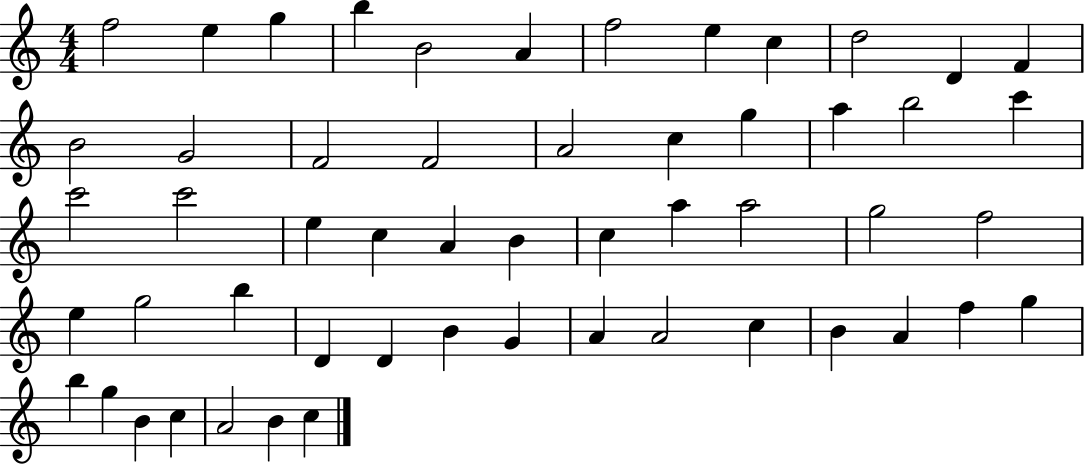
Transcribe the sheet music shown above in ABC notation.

X:1
T:
M:4/4
L:1/8
K:C
f4 e2 g2 | b2 B4 A2 | f4 e2 c2 | d4 D2 F2 |
B4 G4 | F4 F4 | A4 c2 g2 | a2 b4 c'2 |
c'4 c'4 | e2 c2 A2 B2 | c2 a2 a4 | g4 f4 |
e2 g4 b2 | D2 D2 B2 G2 | A2 A4 c2 | B2 A2 f2 g2 |
b2 g2 B2 c2 | A4 B2 c2 |]